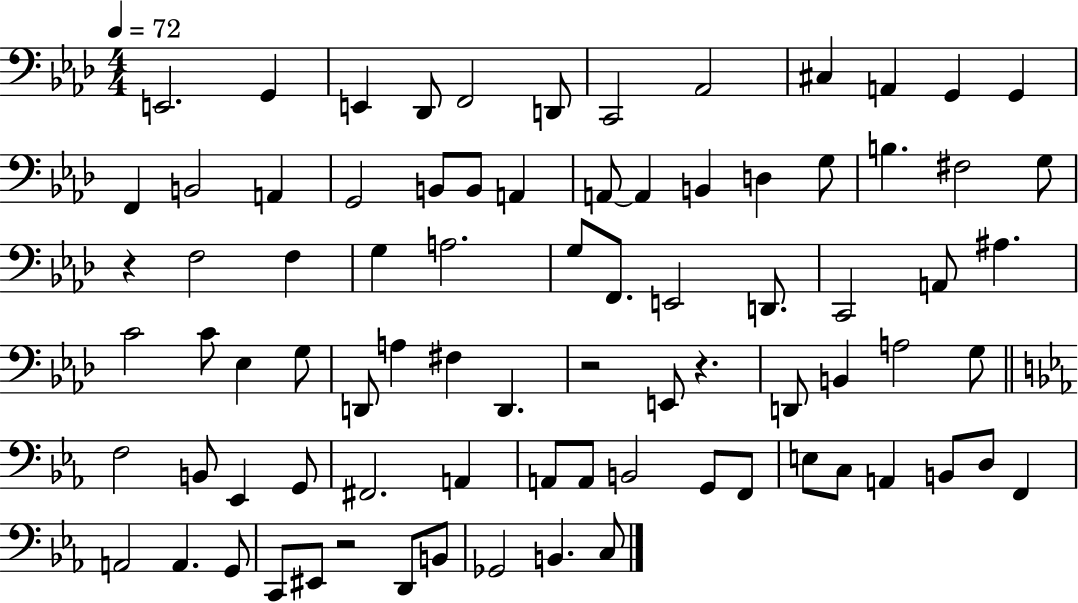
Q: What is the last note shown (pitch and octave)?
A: C3